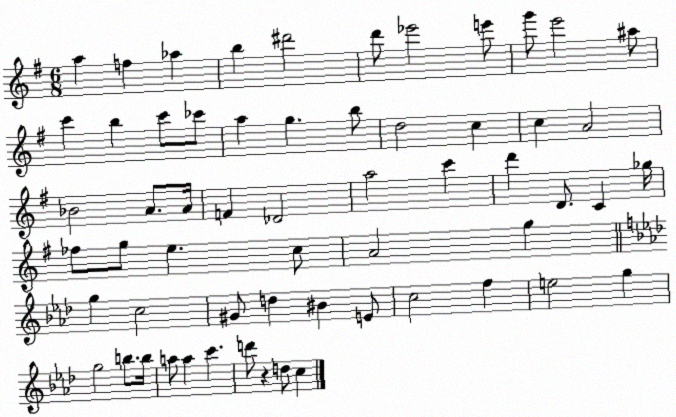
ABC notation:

X:1
T:
M:6/8
L:1/8
K:G
a2 =f2 _a2 | b2 ^d'4 | d' _e'4 =e' | g' e'4 ^a |
c'2 b2 c' _c' | a2 g3 b | d4 c2 | c2 A4 |
_B4 A3/2 A/2 | =F2 _D4 | a4 c'2 | d'2 D3/2 C2 _g/2 |
_f g e3 c | A4 g2 ||
K:Ab
g2 c4 | ^G =d2 ^B2 =E | c4 f2 | =e4 g2 |
g4 =b3/2 =b/2 | =a =a2 c'3 | =d' z2 =d c2 |]